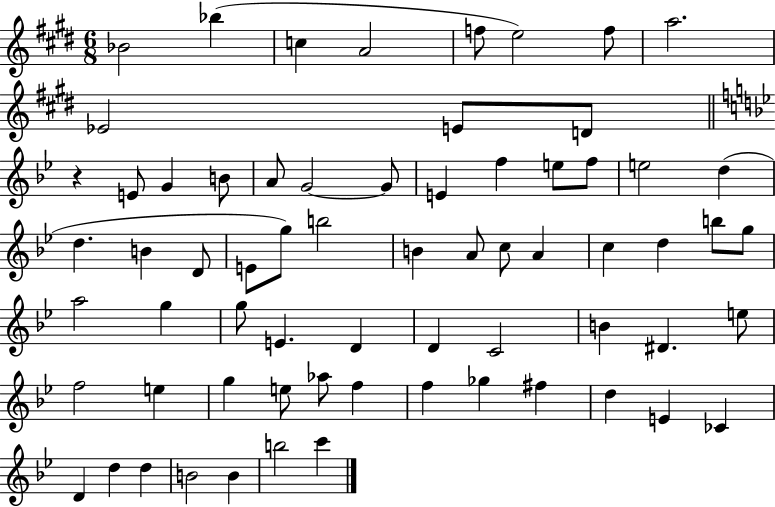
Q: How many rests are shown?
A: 1